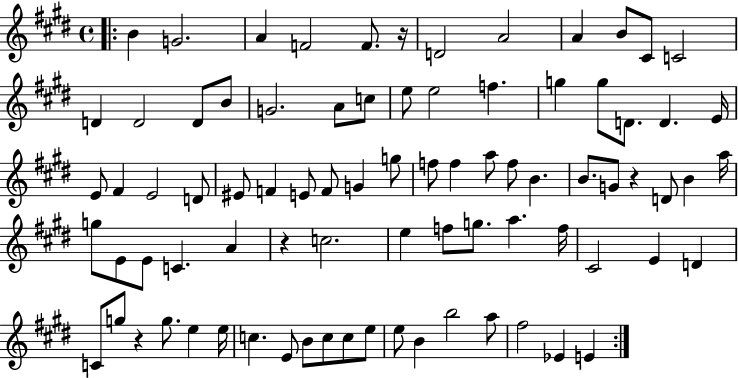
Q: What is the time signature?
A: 4/4